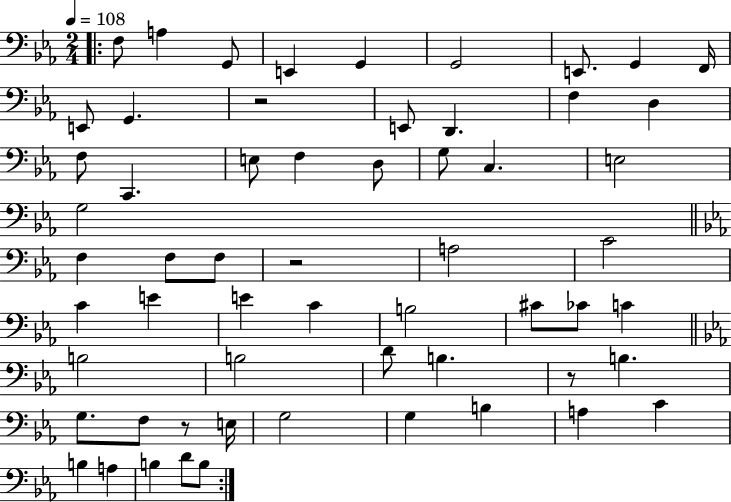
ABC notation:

X:1
T:
M:2/4
L:1/8
Q:1/4=108
K:Eb clef=bass
|: F, =A,2 G,, | =E,,2 G,,2 | G,,4 | =E,,3/2 G,,2 F,,/2 |
=E,, G,,3 | z4 | =E,, D,,3 | F,2 D,2 |
F, C,,3 | =E, F,2 D, | G, C,3 | =E,4 |
G,4 ||
K:Eb clef=bass
F,2 F, F, | z4 | =A,4 | C4 |
C2 =E2 | =E2 C2 | =B,4 | ^C _C =C2 ||
K:Eb clef=bass
=B,4 | =B,4 | D =B,3 | z =B,3 |
G,3/2 F, z =E,/2 | G,4 | G,2 =B,2 | =A,2 C2 |
=B,2 =A,2 | =B,2 D =B, :|